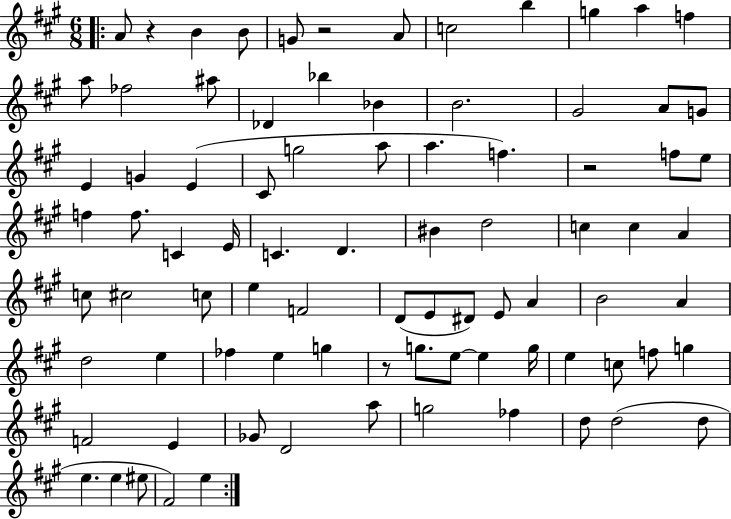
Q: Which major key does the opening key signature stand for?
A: A major